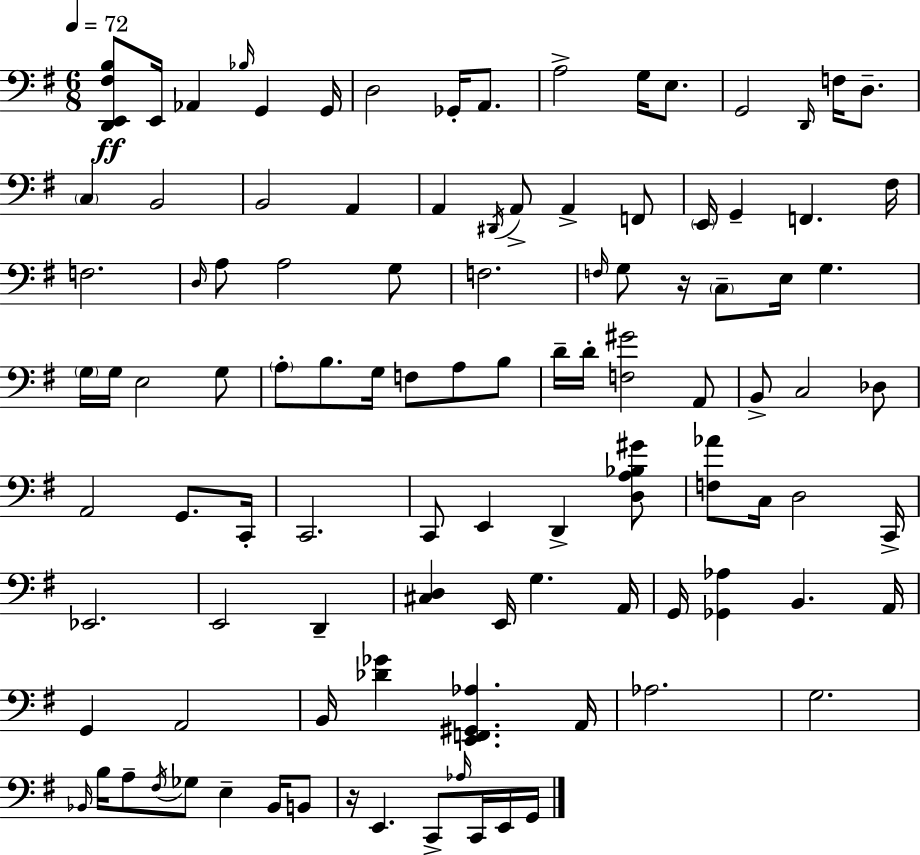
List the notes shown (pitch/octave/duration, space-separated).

[D2,E2,F#3,B3]/e E2/s Ab2/q {Bb3/s} G2/q G2/s D3/h Gb2/s A2/e. A3/h G3/s E3/e. G2/h {D2/s} F3/s D3/e. C3/q B2/h B2/h A2/q A2/q {D#2/s} A2/e A2/q F2/e E2/s G2/q F2/q. F#3/s F3/h. {D3/s} A3/e A3/h G3/e F3/h. {F3/s} G3/e R/s C3/e E3/s G3/q. G3/s G3/s E3/h G3/e A3/e B3/e. G3/s F3/e A3/e B3/e D4/s D4/s [F3,G#4]/h A2/e B2/e C3/h Db3/e A2/h G2/e. C2/s C2/h. C2/e E2/q D2/q [D3,A3,Bb3,G#4]/e [F3,Ab4]/e C3/s D3/h C2/s Eb2/h. E2/h D2/q [C#3,D3]/q E2/s G3/q. A2/s G2/s [Gb2,Ab3]/q B2/q. A2/s G2/q A2/h B2/s [Db4,Gb4]/q [E2,F2,G#2,Ab3]/q. A2/s Ab3/h. G3/h. {Bb2/s} B3/s A3/e {F#3/s} Gb3/e E3/q Bb2/s B2/e R/s E2/q. C2/e {Ab3/s} C2/s E2/s G2/s